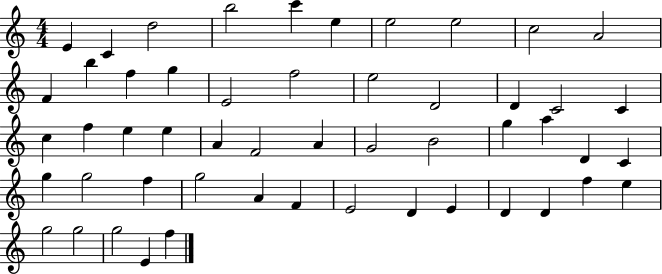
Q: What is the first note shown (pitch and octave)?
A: E4